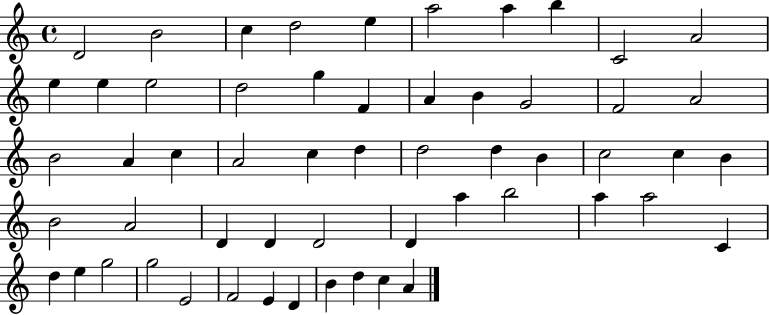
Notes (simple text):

D4/h B4/h C5/q D5/h E5/q A5/h A5/q B5/q C4/h A4/h E5/q E5/q E5/h D5/h G5/q F4/q A4/q B4/q G4/h F4/h A4/h B4/h A4/q C5/q A4/h C5/q D5/q D5/h D5/q B4/q C5/h C5/q B4/q B4/h A4/h D4/q D4/q D4/h D4/q A5/q B5/h A5/q A5/h C4/q D5/q E5/q G5/h G5/h E4/h F4/h E4/q D4/q B4/q D5/q C5/q A4/q